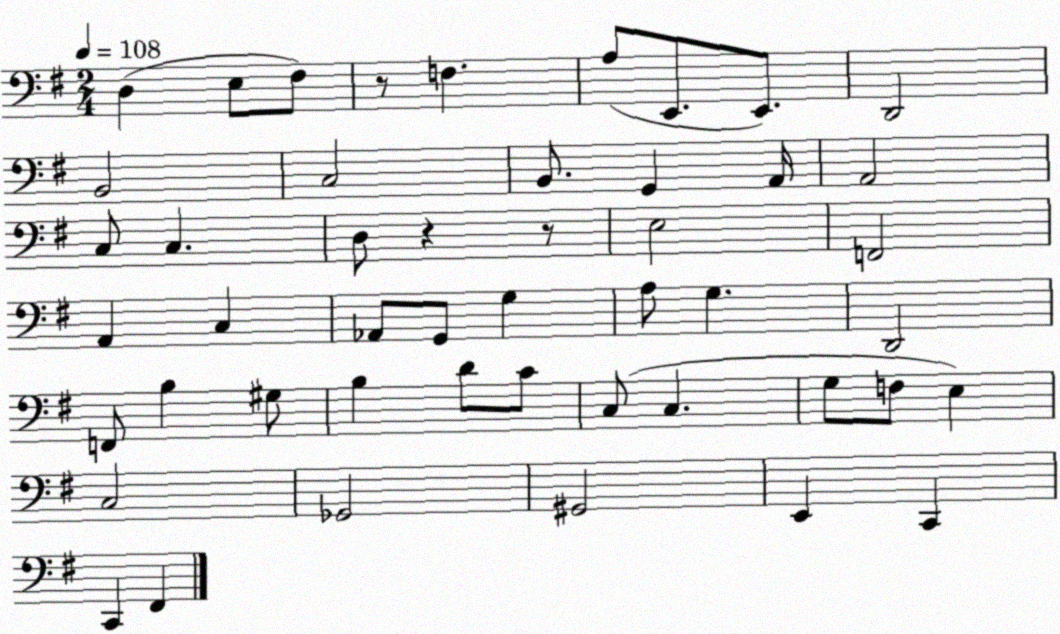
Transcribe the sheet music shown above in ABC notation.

X:1
T:
M:2/4
L:1/8
Q:1/4=108
K:G clef=bass
(D,2 E, F,) | z =F,3 | (A, E,,3/2 E,,3/2) | D,,4 |
B,,4 | C,4 | B,,3/2 G,,2 A,,/2 | A,,4 |
C, C,3 | D, z2 z | E,4 | =F,,4 |
A,,2 C,2 | _A,, G,, G,2 | A, G,3 | D,,4 |
=F,, B,2 ^G, | B,2 D C | (C, C,3 | G, =F, E,2) |
C,4 | _G,,4 | ^G,,4 | E,,2 C,,2 |
C,,2 F,,2 |]